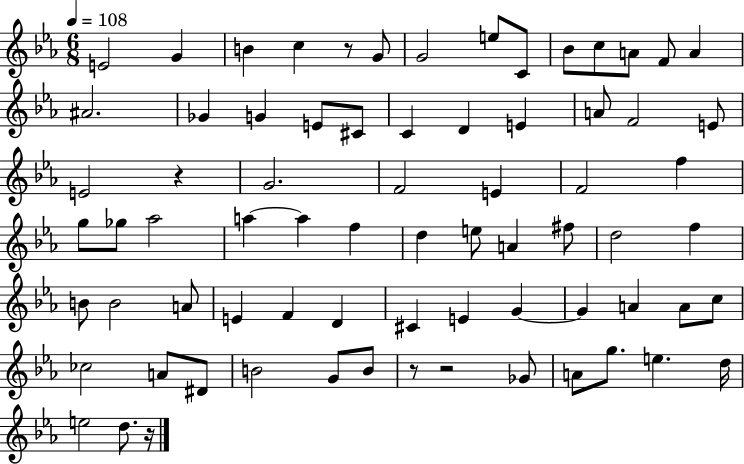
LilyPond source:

{
  \clef treble
  \numericTimeSignature
  \time 6/8
  \key ees \major
  \tempo 4 = 108
  e'2 g'4 | b'4 c''4 r8 g'8 | g'2 e''8 c'8 | bes'8 c''8 a'8 f'8 a'4 | \break ais'2. | ges'4 g'4 e'8 cis'8 | c'4 d'4 e'4 | a'8 f'2 e'8 | \break e'2 r4 | g'2. | f'2 e'4 | f'2 f''4 | \break g''8 ges''8 aes''2 | a''4~ a''4 f''4 | d''4 e''8 a'4 fis''8 | d''2 f''4 | \break b'8 b'2 a'8 | e'4 f'4 d'4 | cis'4 e'4 g'4~ | g'4 a'4 a'8 c''8 | \break ces''2 a'8 dis'8 | b'2 g'8 b'8 | r8 r2 ges'8 | a'8 g''8. e''4. d''16 | \break e''2 d''8. r16 | \bar "|."
}